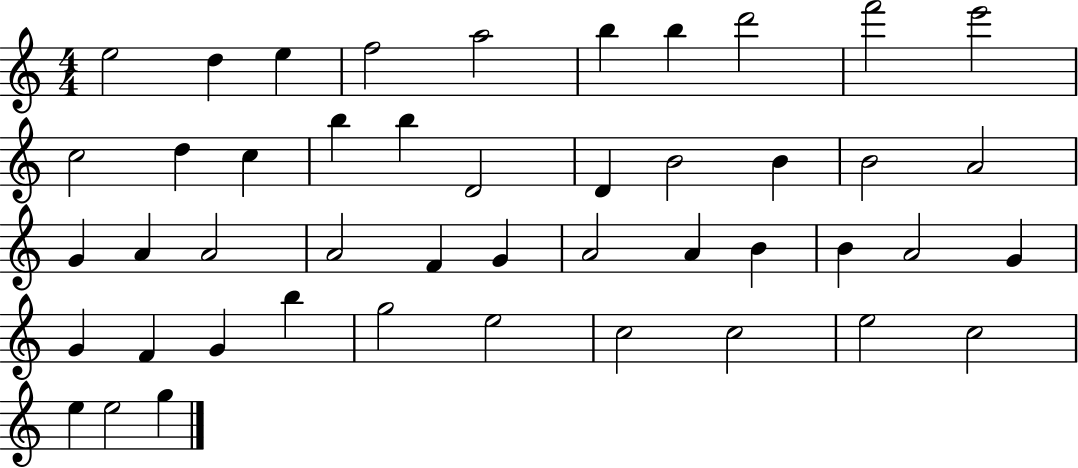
X:1
T:
M:4/4
L:1/8
K:C
e4 d2 e2 | f4 a4 | b2 b2 d'4 | f'4 e'4 |
c4 d2 c2 | b2 b2 D4 | D2 B4 B2 | B4 A4 |
G2 A2 A4 | A4 F2 G2 | A4 A2 B2 | B2 A4 G2 |
G2 F2 G2 b2 | g4 e4 | c4 c4 | e4 c4 |
e2 e4 g2 |]